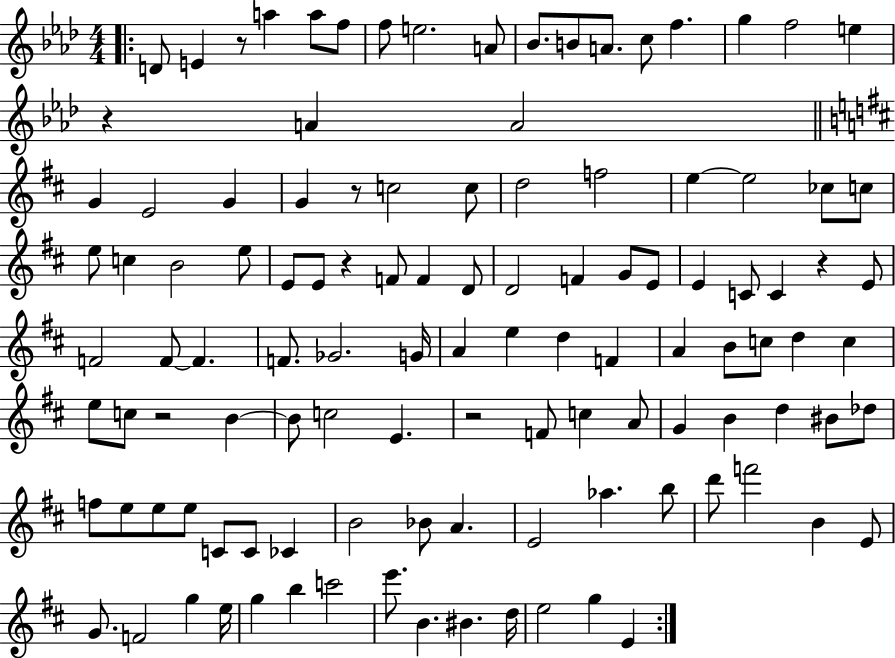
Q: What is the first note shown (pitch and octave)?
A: D4